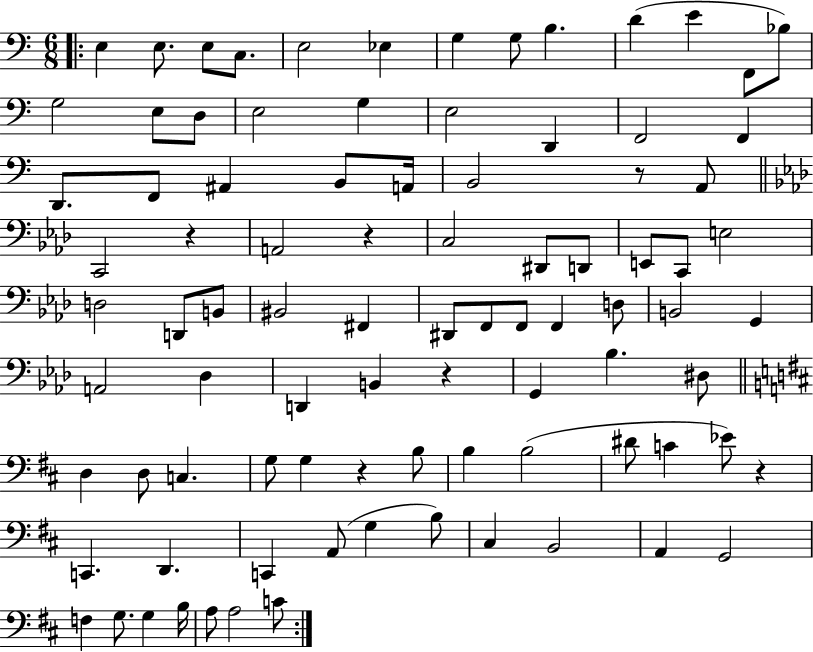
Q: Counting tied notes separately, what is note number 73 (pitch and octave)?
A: B3